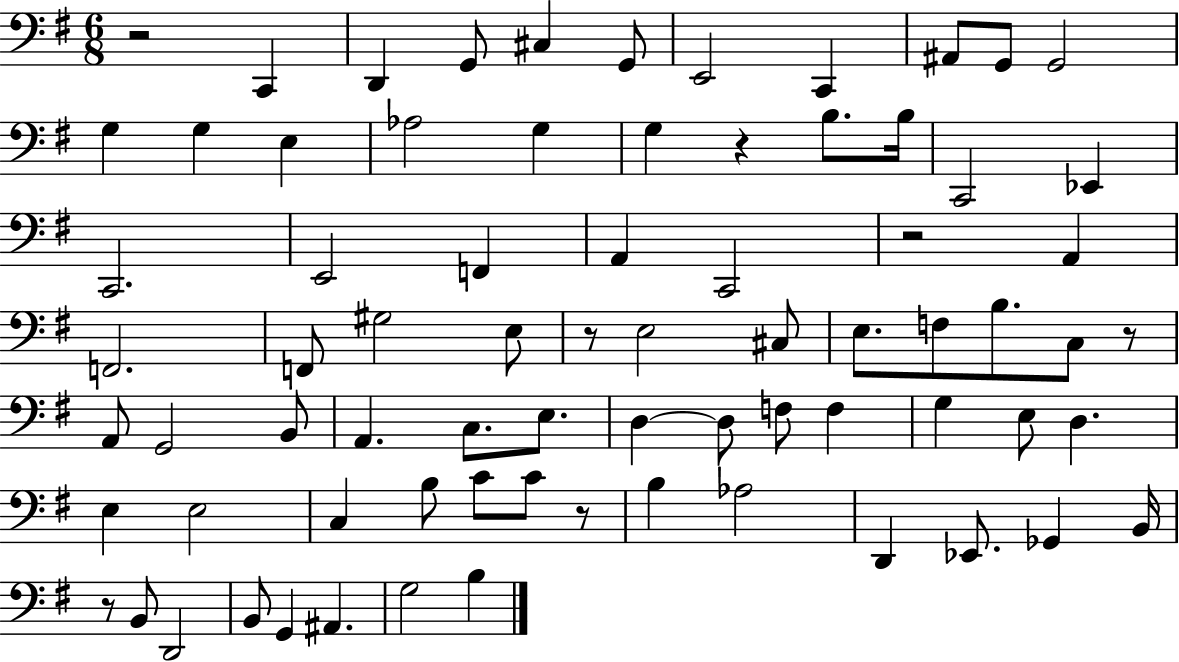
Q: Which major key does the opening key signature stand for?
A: G major